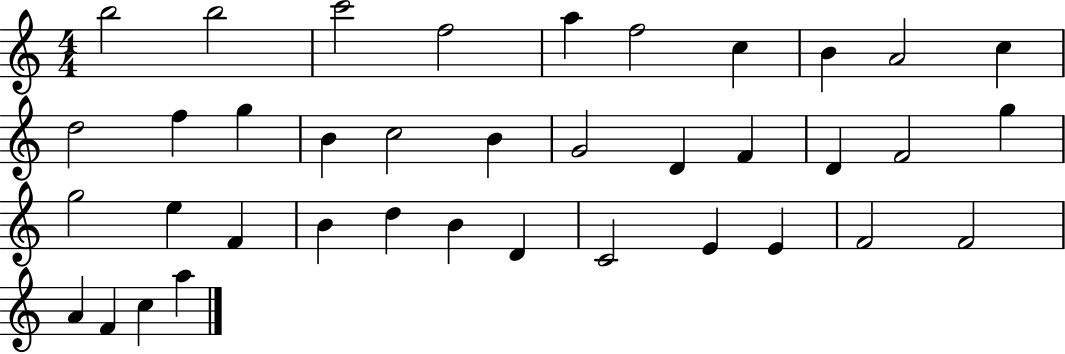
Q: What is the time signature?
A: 4/4